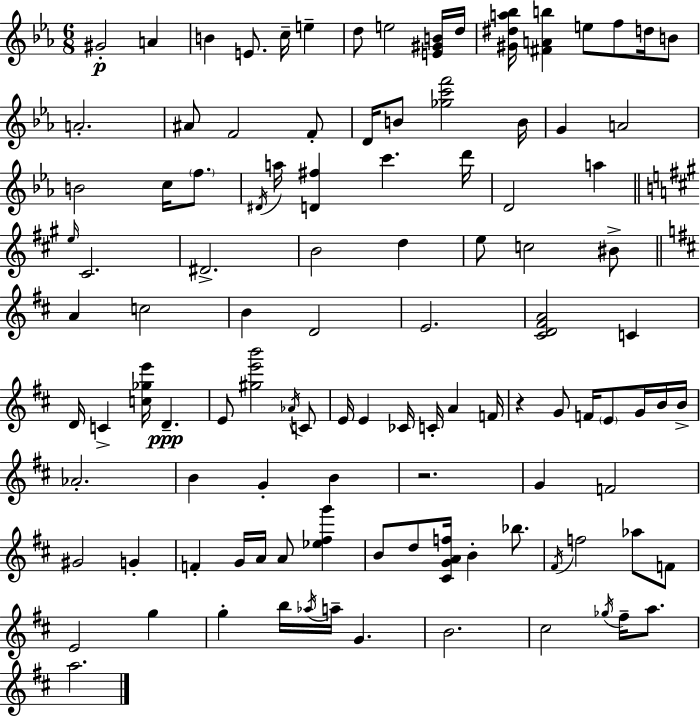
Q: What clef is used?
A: treble